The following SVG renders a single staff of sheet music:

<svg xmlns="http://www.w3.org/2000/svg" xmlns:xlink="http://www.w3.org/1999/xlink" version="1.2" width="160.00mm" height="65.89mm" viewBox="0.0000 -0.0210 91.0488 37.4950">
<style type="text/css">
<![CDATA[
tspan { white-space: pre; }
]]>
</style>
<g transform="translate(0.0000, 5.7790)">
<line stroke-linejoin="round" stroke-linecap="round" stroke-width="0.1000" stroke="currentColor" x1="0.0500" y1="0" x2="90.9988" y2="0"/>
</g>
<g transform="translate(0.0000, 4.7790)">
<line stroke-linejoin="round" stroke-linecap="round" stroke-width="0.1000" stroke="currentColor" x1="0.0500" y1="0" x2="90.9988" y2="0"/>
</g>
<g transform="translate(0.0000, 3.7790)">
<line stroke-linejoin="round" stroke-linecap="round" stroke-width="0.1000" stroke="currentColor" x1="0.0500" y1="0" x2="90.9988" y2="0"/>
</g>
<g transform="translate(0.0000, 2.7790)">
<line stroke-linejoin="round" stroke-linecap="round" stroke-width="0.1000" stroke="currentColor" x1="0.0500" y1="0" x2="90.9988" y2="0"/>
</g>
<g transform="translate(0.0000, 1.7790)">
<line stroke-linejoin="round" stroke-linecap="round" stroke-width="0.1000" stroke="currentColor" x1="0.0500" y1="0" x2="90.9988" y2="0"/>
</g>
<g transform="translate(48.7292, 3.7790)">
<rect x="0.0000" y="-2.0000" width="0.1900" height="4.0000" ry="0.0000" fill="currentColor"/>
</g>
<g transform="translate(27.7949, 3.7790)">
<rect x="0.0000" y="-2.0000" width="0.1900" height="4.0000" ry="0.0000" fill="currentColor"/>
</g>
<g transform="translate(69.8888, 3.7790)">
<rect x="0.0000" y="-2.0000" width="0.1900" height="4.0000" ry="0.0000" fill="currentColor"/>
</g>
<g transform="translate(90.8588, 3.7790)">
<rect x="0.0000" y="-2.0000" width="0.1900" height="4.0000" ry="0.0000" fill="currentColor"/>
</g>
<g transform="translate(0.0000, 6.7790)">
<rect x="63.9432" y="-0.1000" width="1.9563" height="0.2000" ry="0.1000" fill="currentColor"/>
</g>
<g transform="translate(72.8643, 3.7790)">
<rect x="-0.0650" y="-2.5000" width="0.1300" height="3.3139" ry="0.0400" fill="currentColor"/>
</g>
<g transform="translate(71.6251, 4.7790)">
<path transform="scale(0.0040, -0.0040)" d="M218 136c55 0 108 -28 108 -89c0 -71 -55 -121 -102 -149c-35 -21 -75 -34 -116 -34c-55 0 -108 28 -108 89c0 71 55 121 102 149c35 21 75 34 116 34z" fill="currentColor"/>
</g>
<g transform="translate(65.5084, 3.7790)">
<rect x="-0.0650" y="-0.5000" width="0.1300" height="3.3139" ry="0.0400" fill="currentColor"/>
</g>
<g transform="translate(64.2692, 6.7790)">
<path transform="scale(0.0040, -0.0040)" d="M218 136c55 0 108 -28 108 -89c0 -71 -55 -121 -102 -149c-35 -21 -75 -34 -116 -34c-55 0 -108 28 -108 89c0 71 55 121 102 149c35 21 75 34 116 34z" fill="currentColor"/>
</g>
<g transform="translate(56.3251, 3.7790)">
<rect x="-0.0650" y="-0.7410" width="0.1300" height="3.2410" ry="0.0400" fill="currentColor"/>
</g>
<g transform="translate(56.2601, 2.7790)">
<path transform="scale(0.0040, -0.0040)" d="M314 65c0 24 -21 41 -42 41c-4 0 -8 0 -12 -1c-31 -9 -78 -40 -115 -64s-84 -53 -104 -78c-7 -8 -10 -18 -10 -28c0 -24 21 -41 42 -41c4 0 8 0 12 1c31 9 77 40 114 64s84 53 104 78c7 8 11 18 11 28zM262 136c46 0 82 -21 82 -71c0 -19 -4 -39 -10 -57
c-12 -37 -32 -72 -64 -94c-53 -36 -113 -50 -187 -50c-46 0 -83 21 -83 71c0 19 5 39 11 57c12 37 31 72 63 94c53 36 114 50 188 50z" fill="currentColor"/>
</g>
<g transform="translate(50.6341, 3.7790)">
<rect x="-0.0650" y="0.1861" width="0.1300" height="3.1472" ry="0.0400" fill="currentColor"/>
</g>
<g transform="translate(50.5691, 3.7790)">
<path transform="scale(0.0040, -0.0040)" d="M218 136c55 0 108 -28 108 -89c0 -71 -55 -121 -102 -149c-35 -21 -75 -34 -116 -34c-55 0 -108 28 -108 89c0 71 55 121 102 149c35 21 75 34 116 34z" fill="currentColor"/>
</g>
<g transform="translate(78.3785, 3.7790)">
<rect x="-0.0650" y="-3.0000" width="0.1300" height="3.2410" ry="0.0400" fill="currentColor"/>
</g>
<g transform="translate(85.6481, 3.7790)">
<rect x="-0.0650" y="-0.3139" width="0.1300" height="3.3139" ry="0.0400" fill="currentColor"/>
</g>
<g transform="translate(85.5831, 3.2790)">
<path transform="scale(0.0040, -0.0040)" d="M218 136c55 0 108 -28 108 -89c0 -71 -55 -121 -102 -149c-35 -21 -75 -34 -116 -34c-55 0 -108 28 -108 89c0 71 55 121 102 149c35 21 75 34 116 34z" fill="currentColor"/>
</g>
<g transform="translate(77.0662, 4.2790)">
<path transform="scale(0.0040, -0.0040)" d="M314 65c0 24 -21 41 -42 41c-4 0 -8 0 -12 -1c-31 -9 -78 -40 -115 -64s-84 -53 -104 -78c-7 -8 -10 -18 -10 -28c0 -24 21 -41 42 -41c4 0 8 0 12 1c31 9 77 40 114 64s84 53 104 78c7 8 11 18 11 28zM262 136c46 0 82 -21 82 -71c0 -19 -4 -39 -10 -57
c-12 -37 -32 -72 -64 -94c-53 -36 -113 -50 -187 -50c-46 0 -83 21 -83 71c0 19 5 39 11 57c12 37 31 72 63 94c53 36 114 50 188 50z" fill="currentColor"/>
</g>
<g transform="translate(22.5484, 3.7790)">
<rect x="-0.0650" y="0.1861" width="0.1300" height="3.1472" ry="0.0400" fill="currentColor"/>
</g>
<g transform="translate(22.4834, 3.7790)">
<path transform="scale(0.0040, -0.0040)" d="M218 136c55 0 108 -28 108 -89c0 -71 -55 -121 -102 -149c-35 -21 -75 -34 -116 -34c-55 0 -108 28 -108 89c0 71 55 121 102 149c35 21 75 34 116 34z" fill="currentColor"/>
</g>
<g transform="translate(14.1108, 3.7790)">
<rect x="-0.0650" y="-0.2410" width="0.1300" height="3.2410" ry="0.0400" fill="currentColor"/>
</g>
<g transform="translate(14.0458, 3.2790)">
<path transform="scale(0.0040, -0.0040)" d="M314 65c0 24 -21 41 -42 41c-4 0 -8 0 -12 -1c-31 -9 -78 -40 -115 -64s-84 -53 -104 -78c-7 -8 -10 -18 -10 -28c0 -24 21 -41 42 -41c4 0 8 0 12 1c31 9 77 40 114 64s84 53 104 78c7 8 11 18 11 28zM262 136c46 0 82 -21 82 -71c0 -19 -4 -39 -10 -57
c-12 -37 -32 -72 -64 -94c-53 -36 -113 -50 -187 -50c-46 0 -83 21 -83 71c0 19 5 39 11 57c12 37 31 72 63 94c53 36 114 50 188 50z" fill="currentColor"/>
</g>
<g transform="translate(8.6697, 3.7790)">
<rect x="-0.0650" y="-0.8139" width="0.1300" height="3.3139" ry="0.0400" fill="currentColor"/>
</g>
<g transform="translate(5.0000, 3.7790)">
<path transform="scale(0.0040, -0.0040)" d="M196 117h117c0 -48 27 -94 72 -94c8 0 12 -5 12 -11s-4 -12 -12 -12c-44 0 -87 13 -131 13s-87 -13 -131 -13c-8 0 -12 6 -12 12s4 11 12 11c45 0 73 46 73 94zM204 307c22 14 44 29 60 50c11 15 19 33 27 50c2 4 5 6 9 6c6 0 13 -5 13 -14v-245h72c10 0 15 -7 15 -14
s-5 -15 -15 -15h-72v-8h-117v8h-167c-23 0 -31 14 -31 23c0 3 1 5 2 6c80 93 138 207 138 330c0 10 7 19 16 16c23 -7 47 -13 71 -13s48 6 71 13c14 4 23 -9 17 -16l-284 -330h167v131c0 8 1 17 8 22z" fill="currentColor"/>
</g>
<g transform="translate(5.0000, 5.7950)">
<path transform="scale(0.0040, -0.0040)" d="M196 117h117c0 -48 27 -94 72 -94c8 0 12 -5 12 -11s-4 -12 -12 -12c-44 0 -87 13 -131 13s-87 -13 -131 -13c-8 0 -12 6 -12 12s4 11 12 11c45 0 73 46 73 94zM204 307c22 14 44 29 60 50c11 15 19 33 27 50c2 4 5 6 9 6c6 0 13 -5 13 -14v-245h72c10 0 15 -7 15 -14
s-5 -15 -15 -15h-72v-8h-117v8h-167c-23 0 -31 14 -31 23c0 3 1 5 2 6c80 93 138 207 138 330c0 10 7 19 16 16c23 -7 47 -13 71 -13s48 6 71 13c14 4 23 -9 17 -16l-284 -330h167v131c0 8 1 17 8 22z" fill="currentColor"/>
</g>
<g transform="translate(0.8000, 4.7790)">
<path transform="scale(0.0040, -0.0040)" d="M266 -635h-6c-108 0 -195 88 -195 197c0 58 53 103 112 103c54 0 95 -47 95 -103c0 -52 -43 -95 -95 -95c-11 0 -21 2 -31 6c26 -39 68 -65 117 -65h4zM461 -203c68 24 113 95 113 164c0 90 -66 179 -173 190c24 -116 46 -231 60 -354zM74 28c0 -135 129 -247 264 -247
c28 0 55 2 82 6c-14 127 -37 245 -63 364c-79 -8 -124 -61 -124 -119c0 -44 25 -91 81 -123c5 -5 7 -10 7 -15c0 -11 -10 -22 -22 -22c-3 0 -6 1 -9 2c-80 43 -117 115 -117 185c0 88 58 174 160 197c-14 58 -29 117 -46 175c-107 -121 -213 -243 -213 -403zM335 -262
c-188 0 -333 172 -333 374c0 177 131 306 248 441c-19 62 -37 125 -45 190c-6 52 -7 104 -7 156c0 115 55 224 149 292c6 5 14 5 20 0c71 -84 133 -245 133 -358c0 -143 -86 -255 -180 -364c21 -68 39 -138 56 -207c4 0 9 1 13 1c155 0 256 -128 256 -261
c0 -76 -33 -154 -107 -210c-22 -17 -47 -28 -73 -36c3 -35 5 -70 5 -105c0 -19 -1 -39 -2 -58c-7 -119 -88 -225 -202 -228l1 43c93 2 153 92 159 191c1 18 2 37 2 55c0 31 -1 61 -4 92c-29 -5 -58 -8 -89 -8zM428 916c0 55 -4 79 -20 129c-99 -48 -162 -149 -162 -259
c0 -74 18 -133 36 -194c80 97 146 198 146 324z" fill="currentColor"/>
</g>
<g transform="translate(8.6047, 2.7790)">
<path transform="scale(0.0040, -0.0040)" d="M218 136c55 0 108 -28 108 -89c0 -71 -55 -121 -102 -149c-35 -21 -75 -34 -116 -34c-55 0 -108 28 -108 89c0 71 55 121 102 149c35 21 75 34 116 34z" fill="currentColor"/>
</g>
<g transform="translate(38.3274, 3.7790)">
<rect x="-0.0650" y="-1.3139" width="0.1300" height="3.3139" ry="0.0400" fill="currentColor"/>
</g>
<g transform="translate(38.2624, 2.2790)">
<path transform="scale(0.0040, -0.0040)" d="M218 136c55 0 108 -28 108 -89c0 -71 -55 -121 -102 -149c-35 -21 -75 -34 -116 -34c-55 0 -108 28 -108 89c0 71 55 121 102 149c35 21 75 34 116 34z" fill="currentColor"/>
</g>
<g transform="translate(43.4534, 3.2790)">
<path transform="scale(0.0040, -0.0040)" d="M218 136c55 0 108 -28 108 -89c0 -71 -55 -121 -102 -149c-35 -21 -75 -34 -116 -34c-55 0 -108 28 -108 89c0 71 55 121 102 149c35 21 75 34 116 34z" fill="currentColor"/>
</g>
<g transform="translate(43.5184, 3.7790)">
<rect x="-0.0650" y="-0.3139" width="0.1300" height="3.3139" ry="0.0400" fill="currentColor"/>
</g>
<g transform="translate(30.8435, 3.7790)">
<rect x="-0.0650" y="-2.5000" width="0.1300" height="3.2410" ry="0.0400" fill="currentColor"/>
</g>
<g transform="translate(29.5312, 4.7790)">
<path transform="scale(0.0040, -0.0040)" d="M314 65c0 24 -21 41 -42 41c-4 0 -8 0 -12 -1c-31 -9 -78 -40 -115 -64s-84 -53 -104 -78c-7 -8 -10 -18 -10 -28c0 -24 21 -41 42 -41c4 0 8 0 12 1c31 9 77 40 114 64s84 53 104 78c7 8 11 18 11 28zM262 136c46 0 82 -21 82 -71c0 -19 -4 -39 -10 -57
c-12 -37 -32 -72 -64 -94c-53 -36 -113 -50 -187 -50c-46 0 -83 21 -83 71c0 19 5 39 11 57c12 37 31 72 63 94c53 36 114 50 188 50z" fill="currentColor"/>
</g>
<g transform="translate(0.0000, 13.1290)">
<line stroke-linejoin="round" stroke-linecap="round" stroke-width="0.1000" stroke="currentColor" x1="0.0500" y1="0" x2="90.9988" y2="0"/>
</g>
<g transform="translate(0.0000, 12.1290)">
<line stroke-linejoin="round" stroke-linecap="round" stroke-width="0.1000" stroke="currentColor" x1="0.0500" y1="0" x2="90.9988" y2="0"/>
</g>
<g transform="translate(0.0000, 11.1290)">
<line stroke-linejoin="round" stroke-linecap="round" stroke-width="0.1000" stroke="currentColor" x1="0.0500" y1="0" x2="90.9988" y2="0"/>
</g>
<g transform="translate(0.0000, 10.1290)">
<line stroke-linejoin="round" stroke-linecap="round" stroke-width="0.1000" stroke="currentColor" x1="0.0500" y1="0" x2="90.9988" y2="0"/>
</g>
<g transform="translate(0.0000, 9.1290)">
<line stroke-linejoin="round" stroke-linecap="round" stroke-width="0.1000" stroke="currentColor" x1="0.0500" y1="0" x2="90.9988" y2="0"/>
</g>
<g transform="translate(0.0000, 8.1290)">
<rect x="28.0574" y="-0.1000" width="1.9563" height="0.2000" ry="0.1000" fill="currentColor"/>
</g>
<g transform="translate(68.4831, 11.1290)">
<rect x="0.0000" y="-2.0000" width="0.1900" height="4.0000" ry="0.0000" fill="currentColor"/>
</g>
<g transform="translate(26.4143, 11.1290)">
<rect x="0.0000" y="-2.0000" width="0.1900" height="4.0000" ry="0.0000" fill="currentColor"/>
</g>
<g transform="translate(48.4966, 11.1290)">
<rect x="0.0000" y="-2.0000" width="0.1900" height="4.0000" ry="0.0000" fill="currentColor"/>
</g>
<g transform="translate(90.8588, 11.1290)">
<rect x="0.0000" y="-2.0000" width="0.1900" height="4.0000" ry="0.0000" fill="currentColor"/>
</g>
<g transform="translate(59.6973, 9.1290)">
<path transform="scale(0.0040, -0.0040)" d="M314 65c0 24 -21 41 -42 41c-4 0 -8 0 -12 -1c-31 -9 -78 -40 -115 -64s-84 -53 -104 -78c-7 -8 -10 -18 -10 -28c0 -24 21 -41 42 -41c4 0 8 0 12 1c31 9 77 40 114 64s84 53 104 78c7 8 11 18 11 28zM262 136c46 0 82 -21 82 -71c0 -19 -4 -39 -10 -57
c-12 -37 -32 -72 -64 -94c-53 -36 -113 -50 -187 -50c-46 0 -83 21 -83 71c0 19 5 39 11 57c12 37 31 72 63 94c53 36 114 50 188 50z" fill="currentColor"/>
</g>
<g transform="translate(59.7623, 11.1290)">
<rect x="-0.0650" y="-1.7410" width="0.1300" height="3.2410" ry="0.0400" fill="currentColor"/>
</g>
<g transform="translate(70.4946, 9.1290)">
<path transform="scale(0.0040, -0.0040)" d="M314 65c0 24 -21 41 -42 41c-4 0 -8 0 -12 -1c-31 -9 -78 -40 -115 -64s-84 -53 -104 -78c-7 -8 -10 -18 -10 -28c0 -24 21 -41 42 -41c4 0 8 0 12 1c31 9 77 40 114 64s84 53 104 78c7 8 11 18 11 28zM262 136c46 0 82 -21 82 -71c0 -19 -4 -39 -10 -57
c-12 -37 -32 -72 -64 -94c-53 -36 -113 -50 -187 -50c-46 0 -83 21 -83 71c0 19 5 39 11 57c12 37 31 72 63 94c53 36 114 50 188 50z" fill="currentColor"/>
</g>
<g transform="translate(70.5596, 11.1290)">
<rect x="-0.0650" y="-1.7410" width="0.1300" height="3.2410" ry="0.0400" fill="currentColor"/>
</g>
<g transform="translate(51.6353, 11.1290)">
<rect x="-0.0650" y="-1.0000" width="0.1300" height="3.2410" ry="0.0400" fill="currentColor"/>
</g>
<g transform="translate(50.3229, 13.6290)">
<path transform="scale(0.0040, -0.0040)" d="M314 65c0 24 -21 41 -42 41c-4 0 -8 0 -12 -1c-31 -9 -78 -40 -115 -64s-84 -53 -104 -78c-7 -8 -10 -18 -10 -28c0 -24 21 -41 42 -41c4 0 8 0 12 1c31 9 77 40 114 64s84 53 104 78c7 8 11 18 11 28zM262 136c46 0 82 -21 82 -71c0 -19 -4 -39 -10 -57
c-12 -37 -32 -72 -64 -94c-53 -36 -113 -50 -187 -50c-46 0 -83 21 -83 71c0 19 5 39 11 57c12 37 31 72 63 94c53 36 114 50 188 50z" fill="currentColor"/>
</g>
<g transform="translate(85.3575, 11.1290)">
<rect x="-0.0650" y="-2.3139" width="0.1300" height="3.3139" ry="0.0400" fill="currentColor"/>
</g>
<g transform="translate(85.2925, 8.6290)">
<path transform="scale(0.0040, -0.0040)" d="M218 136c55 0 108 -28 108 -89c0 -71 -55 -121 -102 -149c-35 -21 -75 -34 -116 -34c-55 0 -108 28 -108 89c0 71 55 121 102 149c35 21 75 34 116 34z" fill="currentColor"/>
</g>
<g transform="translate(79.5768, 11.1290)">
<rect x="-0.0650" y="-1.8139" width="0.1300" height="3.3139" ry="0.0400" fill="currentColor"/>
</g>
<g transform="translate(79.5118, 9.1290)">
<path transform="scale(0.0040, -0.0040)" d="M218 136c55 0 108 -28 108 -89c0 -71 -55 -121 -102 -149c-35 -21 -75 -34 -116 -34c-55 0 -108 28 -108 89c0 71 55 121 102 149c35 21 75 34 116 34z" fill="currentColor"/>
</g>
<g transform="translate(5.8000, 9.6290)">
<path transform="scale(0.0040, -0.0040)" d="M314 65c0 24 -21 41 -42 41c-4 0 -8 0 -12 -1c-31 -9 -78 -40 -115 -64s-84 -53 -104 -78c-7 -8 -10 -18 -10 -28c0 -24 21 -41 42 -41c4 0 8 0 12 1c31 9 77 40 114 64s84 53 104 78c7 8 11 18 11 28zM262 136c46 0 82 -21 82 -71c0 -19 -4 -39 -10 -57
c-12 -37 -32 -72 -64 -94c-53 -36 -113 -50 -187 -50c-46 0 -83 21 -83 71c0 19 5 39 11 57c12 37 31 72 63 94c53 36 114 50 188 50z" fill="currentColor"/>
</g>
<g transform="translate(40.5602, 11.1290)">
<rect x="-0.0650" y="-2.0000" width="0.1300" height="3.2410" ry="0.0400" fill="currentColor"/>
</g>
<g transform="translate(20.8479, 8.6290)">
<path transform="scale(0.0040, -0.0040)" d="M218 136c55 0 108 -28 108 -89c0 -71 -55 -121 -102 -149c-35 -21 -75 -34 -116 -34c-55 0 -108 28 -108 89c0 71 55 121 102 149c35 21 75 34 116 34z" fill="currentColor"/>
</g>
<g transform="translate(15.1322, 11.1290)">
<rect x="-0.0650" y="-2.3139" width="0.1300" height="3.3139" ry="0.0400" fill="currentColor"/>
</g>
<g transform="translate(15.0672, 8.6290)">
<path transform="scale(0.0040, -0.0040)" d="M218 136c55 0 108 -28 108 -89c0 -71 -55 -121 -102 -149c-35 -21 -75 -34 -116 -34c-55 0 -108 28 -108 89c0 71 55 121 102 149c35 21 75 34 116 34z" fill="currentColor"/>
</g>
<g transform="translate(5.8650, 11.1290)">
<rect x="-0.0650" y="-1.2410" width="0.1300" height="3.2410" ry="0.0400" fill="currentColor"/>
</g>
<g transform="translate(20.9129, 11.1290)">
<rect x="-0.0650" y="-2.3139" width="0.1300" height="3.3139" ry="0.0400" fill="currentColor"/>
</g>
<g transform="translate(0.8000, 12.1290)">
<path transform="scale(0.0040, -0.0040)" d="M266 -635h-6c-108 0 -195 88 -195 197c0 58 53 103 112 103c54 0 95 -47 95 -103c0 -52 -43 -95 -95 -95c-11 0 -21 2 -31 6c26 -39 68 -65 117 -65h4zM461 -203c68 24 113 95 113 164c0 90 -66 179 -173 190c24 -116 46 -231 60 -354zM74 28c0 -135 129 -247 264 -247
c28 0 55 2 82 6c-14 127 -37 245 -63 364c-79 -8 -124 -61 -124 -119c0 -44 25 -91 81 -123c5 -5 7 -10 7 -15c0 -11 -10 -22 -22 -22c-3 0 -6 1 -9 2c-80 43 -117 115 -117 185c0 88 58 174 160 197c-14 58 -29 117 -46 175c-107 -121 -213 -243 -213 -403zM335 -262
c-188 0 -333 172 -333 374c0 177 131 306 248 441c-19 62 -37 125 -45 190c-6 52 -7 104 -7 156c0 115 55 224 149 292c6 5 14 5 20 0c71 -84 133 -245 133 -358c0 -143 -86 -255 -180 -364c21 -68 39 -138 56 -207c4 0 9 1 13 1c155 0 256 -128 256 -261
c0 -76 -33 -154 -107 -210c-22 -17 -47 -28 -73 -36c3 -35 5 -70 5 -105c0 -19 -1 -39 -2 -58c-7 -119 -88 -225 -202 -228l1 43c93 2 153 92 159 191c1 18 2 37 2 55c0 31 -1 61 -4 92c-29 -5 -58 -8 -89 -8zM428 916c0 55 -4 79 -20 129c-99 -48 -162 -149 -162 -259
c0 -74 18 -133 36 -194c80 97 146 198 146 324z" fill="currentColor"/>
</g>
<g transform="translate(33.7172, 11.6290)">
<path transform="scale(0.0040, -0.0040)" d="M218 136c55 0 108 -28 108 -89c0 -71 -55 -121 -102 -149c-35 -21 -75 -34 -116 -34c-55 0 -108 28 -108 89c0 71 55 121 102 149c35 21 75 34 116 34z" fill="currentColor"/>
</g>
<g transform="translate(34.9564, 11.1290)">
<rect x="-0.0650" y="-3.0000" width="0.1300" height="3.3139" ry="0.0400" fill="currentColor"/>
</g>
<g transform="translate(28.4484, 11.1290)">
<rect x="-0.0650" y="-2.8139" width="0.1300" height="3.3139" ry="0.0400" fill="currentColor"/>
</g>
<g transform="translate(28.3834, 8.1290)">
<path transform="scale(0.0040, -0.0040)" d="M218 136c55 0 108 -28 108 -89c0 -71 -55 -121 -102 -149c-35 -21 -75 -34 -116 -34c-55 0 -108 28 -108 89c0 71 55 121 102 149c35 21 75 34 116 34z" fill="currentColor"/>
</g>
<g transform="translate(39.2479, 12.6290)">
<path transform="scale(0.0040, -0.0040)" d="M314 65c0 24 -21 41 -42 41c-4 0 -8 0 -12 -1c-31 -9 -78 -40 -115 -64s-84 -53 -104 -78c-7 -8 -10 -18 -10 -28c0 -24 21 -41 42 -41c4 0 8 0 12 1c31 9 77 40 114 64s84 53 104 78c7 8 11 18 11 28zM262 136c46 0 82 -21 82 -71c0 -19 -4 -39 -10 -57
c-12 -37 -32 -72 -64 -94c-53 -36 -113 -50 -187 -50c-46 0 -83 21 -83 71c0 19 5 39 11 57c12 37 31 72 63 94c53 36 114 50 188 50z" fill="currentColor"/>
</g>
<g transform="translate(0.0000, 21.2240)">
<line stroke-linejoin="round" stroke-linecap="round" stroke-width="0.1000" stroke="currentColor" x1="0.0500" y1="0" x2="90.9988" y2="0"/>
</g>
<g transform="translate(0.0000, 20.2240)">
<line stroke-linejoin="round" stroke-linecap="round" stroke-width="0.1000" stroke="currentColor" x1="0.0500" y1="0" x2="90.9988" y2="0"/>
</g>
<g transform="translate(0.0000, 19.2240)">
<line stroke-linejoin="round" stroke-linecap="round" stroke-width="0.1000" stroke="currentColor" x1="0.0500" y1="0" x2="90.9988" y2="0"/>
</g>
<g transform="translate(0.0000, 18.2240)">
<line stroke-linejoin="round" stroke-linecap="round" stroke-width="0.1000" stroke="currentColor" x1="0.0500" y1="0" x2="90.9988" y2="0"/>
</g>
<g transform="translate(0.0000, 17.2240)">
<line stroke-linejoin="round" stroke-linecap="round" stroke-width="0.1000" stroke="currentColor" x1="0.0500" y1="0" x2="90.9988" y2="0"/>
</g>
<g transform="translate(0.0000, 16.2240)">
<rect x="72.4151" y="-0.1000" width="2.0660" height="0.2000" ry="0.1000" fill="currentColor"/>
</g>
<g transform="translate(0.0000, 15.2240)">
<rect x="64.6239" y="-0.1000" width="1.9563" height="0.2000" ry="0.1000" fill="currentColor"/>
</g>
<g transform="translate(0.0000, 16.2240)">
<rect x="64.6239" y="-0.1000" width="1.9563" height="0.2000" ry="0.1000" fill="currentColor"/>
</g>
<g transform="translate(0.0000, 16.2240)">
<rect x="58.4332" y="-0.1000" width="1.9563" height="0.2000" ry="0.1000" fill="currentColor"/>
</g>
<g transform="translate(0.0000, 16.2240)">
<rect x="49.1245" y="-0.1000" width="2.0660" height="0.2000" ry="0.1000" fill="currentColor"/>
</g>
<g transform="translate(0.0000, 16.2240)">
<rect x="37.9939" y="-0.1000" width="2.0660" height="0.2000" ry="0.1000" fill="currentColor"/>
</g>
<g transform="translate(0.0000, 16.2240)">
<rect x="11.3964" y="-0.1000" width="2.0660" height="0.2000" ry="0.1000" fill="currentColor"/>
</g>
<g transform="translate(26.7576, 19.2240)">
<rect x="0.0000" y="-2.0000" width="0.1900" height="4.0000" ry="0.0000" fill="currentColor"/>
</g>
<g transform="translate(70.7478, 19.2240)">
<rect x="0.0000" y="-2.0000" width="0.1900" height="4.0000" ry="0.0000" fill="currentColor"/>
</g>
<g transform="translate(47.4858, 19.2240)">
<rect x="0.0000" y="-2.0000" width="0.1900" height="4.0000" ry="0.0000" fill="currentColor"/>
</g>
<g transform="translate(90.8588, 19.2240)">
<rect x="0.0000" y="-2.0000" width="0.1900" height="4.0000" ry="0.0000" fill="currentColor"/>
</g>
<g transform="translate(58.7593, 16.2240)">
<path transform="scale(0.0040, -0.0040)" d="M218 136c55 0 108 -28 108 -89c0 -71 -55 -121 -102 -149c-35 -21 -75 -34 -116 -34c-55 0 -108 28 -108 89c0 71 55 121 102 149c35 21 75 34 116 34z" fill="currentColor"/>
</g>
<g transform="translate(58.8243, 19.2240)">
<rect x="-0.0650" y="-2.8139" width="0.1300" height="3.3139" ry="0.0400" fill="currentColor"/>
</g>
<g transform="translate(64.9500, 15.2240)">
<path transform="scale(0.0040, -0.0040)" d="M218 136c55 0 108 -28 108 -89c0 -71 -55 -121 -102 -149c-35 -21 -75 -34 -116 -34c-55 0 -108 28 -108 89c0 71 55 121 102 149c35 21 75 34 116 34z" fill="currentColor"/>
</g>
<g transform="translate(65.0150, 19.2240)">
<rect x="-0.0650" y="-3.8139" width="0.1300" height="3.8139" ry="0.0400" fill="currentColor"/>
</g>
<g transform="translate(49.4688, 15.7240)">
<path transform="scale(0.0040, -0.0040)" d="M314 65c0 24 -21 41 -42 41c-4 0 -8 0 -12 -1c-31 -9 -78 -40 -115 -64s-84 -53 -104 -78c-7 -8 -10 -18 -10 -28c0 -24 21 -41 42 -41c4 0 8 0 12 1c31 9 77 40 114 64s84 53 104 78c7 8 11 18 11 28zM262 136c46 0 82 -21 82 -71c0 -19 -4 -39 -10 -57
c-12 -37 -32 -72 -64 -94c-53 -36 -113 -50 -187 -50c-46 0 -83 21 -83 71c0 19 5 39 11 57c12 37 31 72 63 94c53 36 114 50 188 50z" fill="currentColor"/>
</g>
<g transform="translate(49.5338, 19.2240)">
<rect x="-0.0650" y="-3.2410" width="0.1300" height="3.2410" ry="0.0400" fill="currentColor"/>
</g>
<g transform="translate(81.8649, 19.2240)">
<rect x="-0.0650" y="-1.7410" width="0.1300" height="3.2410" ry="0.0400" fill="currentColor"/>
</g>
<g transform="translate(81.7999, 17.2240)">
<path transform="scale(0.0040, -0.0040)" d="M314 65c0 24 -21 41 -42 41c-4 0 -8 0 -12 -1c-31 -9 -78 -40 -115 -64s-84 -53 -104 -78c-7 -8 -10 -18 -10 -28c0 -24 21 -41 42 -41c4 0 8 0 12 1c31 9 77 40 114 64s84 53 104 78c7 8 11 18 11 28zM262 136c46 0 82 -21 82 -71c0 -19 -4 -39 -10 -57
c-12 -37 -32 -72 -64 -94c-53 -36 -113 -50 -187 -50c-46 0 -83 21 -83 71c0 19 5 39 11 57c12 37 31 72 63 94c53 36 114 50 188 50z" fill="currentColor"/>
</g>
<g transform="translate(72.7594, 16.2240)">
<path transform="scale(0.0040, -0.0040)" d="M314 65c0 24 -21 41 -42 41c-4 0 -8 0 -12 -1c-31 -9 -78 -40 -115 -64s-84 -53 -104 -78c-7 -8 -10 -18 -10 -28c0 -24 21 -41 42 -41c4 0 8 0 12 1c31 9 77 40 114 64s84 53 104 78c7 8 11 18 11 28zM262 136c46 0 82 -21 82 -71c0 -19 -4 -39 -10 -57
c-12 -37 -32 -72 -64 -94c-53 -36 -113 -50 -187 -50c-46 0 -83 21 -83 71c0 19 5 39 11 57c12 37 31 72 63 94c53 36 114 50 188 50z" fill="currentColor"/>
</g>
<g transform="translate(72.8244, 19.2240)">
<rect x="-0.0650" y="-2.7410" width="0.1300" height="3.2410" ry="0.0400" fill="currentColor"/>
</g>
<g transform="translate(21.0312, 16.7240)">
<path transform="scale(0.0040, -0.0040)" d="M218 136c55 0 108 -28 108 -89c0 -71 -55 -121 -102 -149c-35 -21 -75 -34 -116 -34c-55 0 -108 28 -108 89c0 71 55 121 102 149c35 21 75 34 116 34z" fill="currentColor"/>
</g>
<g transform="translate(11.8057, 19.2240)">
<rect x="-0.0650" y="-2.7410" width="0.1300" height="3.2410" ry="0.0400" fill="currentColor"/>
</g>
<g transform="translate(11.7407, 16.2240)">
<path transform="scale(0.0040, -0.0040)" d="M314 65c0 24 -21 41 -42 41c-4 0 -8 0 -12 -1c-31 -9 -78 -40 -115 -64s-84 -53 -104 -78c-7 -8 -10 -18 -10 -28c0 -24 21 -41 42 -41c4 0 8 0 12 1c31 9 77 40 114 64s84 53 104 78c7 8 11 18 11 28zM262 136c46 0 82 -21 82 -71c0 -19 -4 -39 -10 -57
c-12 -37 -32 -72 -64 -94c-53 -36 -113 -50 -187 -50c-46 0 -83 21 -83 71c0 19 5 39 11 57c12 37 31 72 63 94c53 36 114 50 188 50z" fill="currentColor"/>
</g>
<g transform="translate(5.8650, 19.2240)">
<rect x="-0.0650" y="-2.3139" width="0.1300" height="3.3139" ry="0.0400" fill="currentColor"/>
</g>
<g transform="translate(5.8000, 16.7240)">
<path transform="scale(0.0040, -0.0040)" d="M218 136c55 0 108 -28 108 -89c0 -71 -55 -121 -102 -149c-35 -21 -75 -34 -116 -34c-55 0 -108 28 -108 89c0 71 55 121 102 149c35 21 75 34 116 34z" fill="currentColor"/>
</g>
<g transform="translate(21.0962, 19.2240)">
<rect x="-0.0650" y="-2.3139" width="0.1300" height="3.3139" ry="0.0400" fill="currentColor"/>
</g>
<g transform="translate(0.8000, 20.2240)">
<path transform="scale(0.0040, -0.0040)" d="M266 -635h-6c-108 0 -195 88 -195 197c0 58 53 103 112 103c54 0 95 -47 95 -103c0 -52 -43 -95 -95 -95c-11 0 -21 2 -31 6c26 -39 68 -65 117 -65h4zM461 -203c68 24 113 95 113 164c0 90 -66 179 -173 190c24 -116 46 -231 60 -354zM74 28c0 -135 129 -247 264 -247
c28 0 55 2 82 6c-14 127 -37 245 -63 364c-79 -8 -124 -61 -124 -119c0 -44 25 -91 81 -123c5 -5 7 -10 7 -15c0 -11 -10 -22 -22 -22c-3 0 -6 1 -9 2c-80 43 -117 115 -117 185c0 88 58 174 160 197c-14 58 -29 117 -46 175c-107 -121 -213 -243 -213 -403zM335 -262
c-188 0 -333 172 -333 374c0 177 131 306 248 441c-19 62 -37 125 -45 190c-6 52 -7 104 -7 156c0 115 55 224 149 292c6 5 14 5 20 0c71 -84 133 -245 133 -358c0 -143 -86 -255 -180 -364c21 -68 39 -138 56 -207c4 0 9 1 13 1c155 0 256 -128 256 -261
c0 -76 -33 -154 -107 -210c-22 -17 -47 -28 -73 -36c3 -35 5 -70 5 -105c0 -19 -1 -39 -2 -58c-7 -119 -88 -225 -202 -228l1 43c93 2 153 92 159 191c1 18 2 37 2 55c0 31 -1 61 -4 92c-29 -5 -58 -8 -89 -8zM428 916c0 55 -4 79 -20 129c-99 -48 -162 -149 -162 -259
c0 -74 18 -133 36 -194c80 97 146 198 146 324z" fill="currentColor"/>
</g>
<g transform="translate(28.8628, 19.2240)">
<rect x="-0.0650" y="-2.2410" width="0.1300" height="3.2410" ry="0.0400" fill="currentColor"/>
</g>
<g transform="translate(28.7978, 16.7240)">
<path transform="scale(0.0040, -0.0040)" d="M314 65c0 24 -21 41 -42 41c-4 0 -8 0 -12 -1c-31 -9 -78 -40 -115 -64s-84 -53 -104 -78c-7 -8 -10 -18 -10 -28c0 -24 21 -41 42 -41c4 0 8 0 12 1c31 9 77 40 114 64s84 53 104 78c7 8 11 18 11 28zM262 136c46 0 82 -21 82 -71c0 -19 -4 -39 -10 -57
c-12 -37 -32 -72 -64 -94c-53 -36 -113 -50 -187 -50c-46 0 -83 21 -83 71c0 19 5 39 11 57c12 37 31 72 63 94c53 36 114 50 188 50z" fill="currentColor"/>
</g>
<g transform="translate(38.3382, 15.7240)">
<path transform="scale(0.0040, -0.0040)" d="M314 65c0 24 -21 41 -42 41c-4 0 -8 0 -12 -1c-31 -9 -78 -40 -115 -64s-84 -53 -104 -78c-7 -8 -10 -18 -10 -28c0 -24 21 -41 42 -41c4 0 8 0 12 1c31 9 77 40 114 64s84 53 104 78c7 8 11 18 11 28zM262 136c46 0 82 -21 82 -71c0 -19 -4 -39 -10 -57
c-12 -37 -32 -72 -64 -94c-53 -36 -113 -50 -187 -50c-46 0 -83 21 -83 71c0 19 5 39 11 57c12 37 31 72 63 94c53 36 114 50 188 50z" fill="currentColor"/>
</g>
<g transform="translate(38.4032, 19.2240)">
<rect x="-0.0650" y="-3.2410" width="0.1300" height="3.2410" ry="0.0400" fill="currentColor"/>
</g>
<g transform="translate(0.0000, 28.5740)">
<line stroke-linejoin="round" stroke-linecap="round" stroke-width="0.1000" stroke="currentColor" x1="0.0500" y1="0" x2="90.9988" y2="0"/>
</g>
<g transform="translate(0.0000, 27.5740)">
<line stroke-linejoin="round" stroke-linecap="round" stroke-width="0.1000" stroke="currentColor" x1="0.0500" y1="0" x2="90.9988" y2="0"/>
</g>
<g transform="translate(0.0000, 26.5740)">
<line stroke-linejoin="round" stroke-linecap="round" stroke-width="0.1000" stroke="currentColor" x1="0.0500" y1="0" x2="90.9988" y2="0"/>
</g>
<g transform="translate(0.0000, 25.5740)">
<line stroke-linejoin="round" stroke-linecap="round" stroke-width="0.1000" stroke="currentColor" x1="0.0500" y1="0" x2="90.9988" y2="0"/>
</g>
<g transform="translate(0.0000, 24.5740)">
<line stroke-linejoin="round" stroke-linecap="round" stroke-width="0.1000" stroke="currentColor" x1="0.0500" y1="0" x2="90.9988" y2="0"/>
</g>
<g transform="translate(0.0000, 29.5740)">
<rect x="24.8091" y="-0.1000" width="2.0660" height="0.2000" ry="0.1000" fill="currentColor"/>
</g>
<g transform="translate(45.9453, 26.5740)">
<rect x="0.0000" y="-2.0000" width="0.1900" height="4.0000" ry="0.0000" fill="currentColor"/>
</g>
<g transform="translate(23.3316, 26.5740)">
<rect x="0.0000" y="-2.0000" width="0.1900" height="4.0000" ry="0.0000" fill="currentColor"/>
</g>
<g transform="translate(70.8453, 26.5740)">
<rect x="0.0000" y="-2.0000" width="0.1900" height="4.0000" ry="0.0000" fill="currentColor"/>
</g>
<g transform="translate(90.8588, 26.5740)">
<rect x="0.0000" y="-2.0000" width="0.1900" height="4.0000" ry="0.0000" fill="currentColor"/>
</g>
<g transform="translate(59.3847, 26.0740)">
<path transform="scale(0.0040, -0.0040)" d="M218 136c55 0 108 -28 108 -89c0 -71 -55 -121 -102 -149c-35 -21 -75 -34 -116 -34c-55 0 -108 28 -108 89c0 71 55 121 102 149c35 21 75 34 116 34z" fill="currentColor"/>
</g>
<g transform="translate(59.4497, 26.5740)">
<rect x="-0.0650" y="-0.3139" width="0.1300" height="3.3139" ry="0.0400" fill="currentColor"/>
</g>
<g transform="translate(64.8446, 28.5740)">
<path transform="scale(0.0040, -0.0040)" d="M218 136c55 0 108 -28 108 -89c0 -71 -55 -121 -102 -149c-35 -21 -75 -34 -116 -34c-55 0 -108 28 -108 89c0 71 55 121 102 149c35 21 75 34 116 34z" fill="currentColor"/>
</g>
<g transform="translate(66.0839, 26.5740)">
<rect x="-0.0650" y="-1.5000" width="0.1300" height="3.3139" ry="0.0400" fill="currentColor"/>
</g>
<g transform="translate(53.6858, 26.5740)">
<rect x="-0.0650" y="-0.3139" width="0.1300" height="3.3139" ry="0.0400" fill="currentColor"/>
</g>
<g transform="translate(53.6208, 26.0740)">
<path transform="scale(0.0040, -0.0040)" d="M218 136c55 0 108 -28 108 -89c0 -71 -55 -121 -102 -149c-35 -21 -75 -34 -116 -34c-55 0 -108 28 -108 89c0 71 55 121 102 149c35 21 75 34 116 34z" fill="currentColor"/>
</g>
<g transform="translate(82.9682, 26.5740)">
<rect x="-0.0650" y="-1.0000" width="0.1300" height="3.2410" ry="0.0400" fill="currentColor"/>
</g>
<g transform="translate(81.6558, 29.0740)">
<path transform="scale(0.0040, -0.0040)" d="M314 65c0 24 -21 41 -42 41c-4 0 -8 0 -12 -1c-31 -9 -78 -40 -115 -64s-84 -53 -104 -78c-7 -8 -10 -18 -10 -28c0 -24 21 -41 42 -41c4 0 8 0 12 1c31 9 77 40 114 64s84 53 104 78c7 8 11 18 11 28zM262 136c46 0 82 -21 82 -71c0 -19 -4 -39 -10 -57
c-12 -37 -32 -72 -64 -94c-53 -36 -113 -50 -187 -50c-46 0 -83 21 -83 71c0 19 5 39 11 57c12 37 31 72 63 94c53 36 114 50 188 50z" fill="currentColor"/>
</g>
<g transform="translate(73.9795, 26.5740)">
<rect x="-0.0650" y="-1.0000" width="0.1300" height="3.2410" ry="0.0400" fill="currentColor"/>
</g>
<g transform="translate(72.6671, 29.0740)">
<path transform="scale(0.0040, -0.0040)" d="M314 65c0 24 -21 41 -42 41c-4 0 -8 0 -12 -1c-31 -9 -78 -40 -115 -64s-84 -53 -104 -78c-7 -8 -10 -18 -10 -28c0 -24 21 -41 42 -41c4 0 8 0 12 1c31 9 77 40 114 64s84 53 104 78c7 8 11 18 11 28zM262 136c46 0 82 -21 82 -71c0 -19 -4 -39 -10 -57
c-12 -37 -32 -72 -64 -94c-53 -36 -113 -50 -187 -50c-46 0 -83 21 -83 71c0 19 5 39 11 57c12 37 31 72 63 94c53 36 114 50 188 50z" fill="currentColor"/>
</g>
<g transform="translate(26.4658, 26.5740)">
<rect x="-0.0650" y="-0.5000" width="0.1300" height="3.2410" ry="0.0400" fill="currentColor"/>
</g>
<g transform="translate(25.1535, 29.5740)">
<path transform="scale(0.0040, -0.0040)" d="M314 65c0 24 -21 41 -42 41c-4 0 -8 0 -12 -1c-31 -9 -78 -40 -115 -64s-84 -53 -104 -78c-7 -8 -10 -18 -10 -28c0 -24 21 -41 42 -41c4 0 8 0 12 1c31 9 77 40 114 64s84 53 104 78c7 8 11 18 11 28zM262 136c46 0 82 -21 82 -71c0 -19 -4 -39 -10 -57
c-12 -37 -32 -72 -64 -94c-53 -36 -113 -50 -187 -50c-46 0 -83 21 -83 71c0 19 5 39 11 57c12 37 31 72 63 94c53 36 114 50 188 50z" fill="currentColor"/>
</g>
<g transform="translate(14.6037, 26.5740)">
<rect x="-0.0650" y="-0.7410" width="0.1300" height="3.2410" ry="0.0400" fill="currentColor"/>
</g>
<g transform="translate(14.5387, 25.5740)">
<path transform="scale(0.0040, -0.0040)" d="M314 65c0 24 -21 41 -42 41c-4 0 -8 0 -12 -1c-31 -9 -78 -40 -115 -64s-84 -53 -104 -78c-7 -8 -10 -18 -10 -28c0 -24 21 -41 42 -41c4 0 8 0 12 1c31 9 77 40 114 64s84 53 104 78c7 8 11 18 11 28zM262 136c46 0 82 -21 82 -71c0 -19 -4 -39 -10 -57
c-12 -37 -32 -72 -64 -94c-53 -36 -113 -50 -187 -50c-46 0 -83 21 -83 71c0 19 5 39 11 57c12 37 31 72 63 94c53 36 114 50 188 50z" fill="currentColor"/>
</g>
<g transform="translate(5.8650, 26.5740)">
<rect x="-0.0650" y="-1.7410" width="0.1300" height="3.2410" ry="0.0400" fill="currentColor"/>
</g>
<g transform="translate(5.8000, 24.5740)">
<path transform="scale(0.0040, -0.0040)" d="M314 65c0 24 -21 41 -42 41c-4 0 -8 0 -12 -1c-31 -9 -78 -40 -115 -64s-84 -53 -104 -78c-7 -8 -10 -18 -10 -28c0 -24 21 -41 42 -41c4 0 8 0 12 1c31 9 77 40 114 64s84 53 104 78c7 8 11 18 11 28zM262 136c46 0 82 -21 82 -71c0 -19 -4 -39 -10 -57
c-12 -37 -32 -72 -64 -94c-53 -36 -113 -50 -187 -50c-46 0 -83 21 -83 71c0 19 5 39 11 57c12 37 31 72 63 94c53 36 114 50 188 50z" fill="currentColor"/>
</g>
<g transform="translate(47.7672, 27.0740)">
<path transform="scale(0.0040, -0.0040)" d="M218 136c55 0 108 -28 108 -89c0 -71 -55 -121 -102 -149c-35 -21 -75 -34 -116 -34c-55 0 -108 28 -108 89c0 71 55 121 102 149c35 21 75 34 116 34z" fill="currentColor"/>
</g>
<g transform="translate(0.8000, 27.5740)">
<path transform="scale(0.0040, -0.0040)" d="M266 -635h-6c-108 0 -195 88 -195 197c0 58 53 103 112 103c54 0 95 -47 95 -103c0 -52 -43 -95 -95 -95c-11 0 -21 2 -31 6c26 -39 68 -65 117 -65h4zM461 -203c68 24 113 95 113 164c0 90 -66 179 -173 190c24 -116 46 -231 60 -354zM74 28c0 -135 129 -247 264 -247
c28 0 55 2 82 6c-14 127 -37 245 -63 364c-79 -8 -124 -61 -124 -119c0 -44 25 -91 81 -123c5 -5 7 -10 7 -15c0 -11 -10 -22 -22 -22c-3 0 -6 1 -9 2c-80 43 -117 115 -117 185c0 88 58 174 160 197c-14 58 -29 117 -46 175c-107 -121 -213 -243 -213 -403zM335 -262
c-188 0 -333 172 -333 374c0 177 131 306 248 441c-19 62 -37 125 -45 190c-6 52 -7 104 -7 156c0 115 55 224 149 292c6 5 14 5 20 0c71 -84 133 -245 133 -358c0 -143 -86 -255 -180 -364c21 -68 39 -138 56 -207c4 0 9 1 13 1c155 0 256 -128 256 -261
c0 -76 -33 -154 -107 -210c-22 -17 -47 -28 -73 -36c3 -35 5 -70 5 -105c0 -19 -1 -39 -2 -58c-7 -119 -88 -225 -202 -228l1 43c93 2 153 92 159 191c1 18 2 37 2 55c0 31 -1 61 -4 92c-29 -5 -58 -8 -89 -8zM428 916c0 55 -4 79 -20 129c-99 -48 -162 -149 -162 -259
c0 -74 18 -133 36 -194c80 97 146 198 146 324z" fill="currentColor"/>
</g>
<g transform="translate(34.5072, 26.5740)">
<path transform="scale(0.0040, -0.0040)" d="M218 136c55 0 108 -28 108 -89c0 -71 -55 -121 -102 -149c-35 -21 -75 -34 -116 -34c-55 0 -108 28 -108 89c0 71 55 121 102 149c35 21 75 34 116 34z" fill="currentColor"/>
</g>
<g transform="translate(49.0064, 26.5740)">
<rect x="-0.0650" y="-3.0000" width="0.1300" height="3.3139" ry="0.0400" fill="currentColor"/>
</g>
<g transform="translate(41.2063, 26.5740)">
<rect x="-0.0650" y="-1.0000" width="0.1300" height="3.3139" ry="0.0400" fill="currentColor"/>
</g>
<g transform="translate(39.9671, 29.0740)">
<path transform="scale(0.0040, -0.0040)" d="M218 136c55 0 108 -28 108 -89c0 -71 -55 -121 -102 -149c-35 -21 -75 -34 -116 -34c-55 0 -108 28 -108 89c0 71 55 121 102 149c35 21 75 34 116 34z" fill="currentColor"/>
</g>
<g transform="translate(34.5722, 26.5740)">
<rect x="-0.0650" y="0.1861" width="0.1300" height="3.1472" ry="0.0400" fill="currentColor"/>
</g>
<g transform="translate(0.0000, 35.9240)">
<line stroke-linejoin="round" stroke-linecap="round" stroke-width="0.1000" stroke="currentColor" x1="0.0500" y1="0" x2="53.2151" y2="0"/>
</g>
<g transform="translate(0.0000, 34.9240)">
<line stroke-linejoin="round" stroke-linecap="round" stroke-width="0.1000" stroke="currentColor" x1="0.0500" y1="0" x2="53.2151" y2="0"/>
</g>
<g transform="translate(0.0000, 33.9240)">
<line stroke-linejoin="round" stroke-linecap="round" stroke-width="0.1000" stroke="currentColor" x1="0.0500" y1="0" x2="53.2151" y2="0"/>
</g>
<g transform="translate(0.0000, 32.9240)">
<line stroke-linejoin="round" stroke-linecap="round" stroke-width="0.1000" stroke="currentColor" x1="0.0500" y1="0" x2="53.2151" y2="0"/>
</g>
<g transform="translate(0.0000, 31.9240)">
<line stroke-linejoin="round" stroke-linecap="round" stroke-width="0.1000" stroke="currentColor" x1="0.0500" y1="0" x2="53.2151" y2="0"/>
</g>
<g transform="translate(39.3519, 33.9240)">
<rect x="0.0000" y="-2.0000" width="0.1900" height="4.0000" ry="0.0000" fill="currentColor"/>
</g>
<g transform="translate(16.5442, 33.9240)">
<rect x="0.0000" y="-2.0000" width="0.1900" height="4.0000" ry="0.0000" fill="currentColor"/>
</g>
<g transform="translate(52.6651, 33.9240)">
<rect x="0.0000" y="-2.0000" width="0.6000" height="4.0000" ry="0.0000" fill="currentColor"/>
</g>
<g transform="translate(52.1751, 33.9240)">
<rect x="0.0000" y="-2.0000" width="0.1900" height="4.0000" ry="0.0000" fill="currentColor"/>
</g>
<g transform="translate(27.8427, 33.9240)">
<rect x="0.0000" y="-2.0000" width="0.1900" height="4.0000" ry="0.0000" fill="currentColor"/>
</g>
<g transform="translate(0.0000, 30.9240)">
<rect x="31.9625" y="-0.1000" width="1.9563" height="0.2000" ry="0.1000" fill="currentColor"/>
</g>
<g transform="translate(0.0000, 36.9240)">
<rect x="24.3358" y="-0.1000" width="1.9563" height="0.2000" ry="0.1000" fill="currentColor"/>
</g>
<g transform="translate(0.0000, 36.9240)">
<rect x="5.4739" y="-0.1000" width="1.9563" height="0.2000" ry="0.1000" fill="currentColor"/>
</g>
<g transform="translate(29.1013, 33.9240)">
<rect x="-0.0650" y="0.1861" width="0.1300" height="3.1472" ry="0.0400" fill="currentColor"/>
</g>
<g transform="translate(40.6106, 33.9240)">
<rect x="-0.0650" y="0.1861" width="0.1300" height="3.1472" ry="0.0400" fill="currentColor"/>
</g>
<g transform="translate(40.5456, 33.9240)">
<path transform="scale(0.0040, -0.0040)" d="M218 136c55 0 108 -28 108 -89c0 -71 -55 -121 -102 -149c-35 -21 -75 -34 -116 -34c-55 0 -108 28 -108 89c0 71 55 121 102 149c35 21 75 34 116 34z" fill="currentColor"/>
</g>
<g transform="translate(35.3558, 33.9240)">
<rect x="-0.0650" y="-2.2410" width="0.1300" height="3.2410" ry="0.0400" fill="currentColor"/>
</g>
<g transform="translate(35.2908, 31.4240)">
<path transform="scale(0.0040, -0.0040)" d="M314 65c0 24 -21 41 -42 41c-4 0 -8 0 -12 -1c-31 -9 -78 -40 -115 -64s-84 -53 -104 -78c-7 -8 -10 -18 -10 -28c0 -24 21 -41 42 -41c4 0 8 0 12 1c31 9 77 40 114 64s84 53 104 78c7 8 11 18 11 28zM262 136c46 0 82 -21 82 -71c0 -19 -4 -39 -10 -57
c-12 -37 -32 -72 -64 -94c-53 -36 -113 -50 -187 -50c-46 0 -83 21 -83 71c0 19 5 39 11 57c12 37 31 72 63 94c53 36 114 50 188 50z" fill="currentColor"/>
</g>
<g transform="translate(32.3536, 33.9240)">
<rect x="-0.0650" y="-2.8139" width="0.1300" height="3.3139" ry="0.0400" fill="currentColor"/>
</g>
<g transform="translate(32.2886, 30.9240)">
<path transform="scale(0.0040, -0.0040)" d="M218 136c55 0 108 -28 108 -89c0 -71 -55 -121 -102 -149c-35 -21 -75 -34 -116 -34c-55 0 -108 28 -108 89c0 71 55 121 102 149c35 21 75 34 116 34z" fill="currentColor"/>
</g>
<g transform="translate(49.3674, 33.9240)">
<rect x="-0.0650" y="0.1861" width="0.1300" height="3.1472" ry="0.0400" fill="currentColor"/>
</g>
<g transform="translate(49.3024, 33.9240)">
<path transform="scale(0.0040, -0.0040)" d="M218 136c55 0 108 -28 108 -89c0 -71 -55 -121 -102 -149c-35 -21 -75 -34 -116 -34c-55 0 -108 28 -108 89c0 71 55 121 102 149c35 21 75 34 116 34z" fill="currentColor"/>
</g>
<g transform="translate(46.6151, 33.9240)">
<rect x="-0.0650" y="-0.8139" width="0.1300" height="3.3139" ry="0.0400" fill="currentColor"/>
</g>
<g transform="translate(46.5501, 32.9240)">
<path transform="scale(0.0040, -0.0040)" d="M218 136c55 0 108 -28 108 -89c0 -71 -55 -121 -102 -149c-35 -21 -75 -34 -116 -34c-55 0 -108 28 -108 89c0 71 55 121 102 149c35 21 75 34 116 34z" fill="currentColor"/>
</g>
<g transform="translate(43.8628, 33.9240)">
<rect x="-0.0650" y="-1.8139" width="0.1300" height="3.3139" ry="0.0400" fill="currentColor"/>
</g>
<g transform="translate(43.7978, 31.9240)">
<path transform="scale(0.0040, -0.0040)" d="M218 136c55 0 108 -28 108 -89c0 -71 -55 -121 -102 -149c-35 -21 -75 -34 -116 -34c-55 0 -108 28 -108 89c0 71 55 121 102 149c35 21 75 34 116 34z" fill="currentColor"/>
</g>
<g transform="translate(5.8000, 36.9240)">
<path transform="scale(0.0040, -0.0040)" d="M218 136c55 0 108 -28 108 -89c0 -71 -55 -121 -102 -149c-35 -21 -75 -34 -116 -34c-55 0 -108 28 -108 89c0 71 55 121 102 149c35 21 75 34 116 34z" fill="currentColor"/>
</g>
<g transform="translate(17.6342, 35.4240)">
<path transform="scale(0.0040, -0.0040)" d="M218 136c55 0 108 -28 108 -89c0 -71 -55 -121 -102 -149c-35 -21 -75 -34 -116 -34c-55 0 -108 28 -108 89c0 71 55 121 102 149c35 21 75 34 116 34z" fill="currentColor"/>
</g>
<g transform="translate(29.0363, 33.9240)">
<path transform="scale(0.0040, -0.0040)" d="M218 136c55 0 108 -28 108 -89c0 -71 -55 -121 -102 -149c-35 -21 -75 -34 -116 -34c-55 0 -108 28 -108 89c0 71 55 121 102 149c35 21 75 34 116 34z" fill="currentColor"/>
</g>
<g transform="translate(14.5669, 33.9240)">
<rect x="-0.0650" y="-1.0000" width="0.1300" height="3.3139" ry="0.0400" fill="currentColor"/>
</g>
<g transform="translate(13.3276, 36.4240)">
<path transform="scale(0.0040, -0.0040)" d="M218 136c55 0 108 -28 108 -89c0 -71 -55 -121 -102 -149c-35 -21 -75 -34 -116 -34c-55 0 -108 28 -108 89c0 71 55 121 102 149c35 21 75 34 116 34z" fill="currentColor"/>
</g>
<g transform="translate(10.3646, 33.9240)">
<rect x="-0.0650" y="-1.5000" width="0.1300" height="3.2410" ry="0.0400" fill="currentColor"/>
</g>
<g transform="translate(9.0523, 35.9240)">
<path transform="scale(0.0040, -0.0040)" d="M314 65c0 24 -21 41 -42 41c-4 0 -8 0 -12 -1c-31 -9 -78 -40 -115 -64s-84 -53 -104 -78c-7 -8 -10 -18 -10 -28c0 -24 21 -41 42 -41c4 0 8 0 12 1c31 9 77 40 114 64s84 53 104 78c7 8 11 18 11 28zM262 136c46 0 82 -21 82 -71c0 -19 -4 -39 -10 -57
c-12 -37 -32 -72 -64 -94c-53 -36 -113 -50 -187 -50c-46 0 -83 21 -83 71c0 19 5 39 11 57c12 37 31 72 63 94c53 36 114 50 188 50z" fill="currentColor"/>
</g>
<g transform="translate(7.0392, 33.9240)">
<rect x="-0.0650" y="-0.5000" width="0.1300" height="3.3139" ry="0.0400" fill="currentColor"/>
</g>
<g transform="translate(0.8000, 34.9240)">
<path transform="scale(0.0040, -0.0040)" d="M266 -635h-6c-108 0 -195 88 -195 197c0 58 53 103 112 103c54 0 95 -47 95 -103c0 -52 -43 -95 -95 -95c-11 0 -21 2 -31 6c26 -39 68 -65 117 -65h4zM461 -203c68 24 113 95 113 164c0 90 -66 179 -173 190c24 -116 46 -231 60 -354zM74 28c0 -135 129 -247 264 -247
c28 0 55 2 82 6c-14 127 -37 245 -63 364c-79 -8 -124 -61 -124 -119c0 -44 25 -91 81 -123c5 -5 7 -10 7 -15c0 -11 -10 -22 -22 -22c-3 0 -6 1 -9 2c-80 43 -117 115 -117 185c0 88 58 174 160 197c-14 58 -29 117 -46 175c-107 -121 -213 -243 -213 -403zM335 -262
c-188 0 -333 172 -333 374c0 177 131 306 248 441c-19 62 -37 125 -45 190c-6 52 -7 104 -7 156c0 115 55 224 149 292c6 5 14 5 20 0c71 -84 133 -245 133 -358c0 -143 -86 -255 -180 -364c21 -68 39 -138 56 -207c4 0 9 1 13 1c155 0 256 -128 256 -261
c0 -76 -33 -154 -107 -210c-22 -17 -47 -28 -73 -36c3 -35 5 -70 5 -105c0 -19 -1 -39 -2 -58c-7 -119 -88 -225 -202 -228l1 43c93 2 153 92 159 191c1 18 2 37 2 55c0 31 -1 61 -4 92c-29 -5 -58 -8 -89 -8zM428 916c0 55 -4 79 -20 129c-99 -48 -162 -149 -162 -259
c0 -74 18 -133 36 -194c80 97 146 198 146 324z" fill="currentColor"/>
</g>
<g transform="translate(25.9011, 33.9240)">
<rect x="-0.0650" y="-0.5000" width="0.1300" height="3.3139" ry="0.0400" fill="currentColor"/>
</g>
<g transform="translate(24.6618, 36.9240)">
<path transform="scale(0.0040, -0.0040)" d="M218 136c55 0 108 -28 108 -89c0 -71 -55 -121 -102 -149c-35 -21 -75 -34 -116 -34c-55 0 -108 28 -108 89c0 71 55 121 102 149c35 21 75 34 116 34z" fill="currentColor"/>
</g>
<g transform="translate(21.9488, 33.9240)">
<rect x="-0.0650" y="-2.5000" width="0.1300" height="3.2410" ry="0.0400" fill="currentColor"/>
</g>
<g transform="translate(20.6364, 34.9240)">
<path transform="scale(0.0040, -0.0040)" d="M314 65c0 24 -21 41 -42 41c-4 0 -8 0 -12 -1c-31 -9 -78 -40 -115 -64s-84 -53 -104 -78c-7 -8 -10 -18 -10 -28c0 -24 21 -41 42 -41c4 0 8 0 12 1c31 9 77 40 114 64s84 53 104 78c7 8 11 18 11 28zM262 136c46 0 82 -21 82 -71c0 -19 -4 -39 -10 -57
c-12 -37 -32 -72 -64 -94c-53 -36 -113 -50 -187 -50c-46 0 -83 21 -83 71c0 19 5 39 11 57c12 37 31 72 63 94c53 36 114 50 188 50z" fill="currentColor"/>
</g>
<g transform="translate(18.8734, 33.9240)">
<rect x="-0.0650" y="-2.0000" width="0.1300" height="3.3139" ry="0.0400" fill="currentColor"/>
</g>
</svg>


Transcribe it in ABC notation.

X:1
T:
M:4/4
L:1/8
K:C
d2 c4 B2 | G4 e2 c2 | B2 d4 C2 | G2 A4 c2 |
e4 g2 g2 | a2 A2 F4 | D4 f4 | f4 f2 g2 |
g2 a4 g2 | g4 b4 | b4 a2 c'2 | a4 f4 |
f4 d4 | C4 B2 D2 | A2 c2 c2 E2 | D4 D4 |
C2 E4 D2 | F2 G4 C2 | B2 a2 g4 | B2 f2 d2 B2 |]